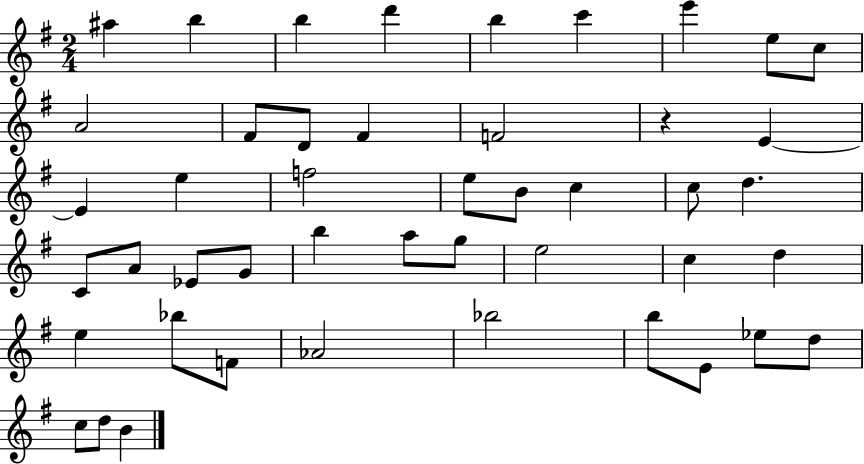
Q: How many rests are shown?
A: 1